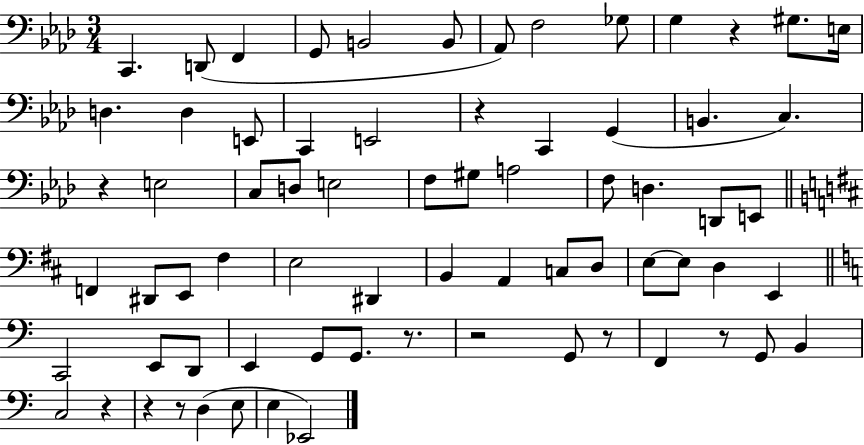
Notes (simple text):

C2/q. D2/e F2/q G2/e B2/h B2/e Ab2/e F3/h Gb3/e G3/q R/q G#3/e. E3/s D3/q. D3/q E2/e C2/q E2/h R/q C2/q G2/q B2/q. C3/q. R/q E3/h C3/e D3/e E3/h F3/e G#3/e A3/h F3/e D3/q. D2/e E2/e F2/q D#2/e E2/e F#3/q E3/h D#2/q B2/q A2/q C3/e D3/e E3/e E3/e D3/q E2/q C2/h E2/e D2/e E2/q G2/e G2/e. R/e. R/h G2/e R/e F2/q R/e G2/e B2/q C3/h R/q R/q R/e D3/q E3/e E3/q Eb2/h